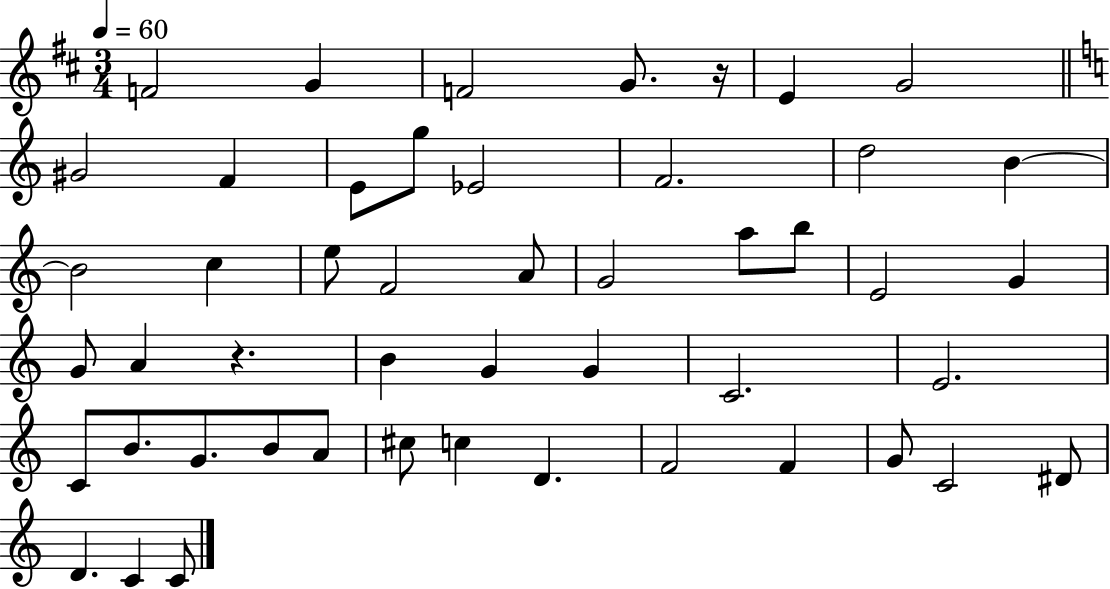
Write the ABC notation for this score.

X:1
T:
M:3/4
L:1/8
Q:1/4=60
K:D
=F4 G2 | =F4 G3/2 z/2 | E2 G4 ||
K:C
^G4 F2 | E g _E4 | F6 | d4 B2- |
B4 c2 | e F4 A | G4 a b | E4 G2 |
G A2 z3 | B2 G2 G2 | C6 | E6 |
C B3/2 G3/2 B A | ^c =c2 D3 | F4 F2 | G C4 ^D |
D3 C2 C |]